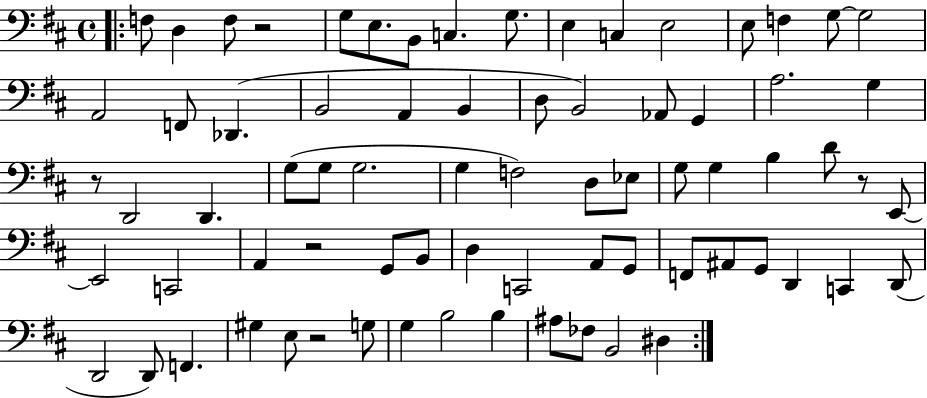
X:1
T:
M:C
L:1/8
K:D clef=bass
|: =F, D,2 =F, z4 | G, E,3/2 B,, =C,3 G,3/2 | E,2 =C,2 E,4 | E, =F,2 G,- G,4 |
A,,4 =F,, (_D,,3 | B,,4 A,,2 B,,2 | D, B,,4) _A,, G,,2 | A,6 G,2 |
z D,,4 D,,3 | (G, G, G,6 | G,2 =F,4) D, _E, | G, G,2 B,2 D z E,,- |
E,,4 =C,,4 | A,,2 z4 G,, B,, | D,2 =C,,4 A,, G,, | =F,, ^A,, G,, D,,2 =C,,2 (D,, |
D,,4 D,,) =F,,3 | ^G,2 E, z4 =G, | G,2 B,4 B,2 | ^A, _F, B,,4 ^D,2 :|